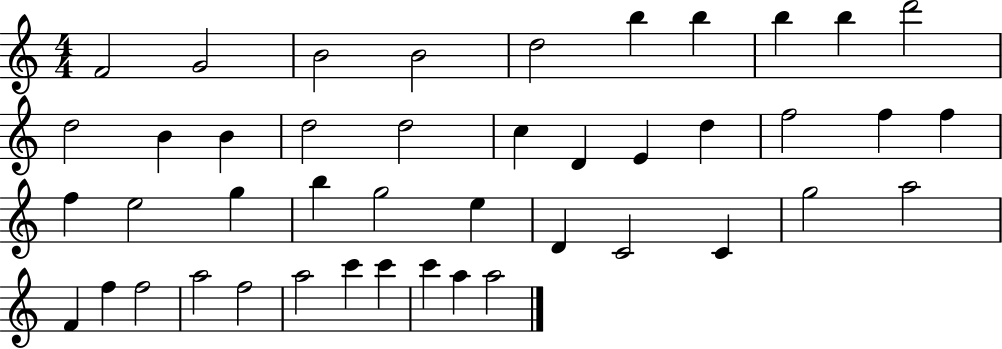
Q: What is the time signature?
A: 4/4